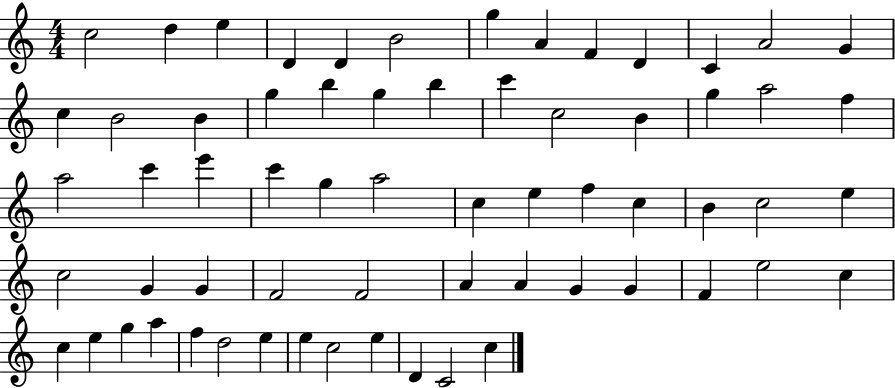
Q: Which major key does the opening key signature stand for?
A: C major